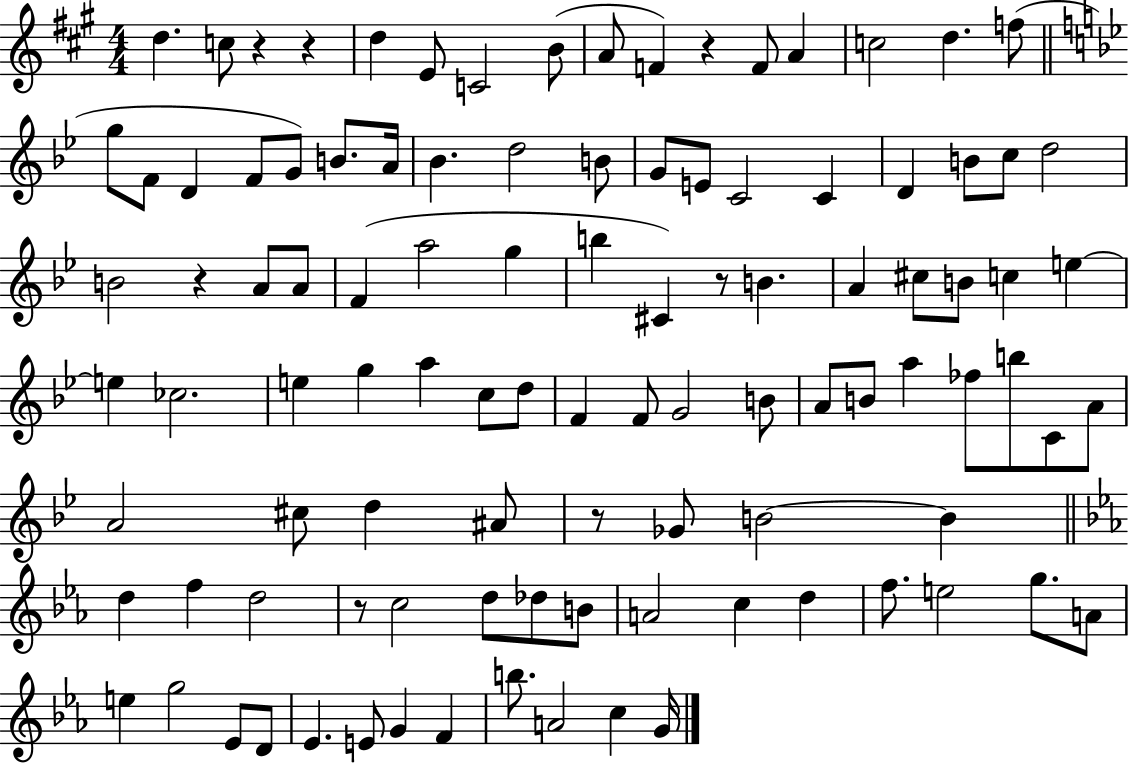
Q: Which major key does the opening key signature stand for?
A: A major